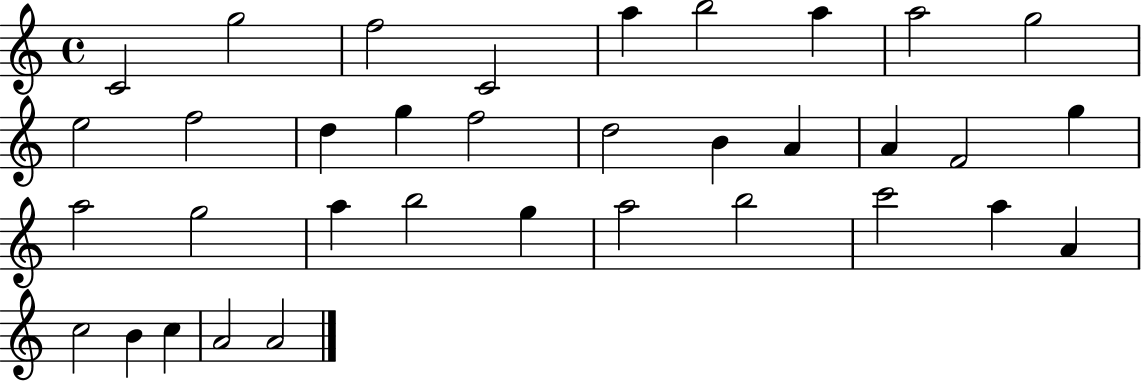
C4/h G5/h F5/h C4/h A5/q B5/h A5/q A5/h G5/h E5/h F5/h D5/q G5/q F5/h D5/h B4/q A4/q A4/q F4/h G5/q A5/h G5/h A5/q B5/h G5/q A5/h B5/h C6/h A5/q A4/q C5/h B4/q C5/q A4/h A4/h